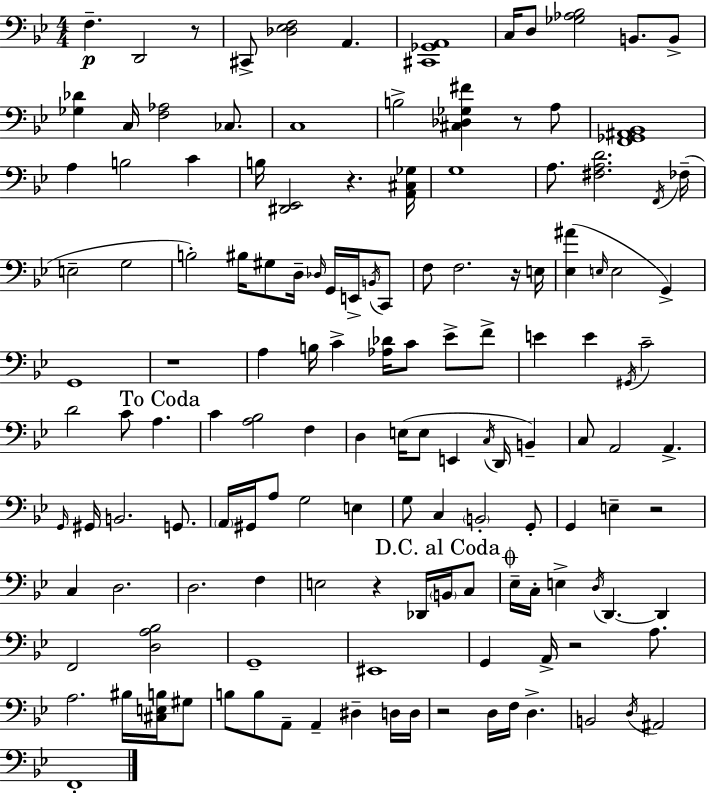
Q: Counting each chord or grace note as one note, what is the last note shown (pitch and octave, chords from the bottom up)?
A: F2